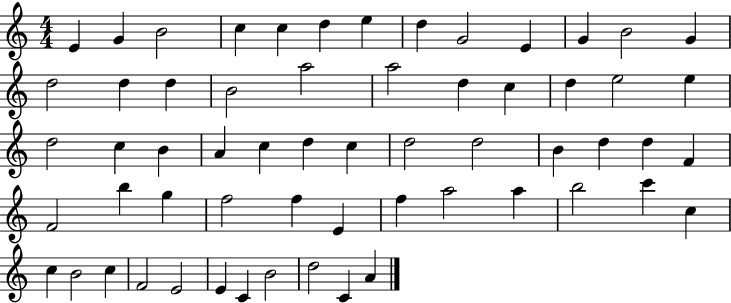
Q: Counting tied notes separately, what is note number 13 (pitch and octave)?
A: G4